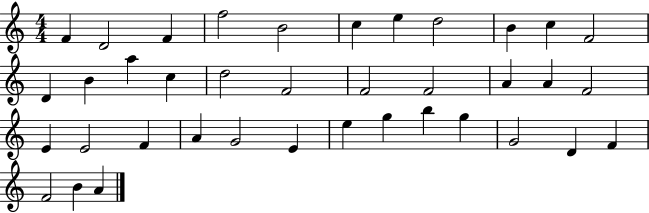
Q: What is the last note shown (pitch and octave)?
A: A4